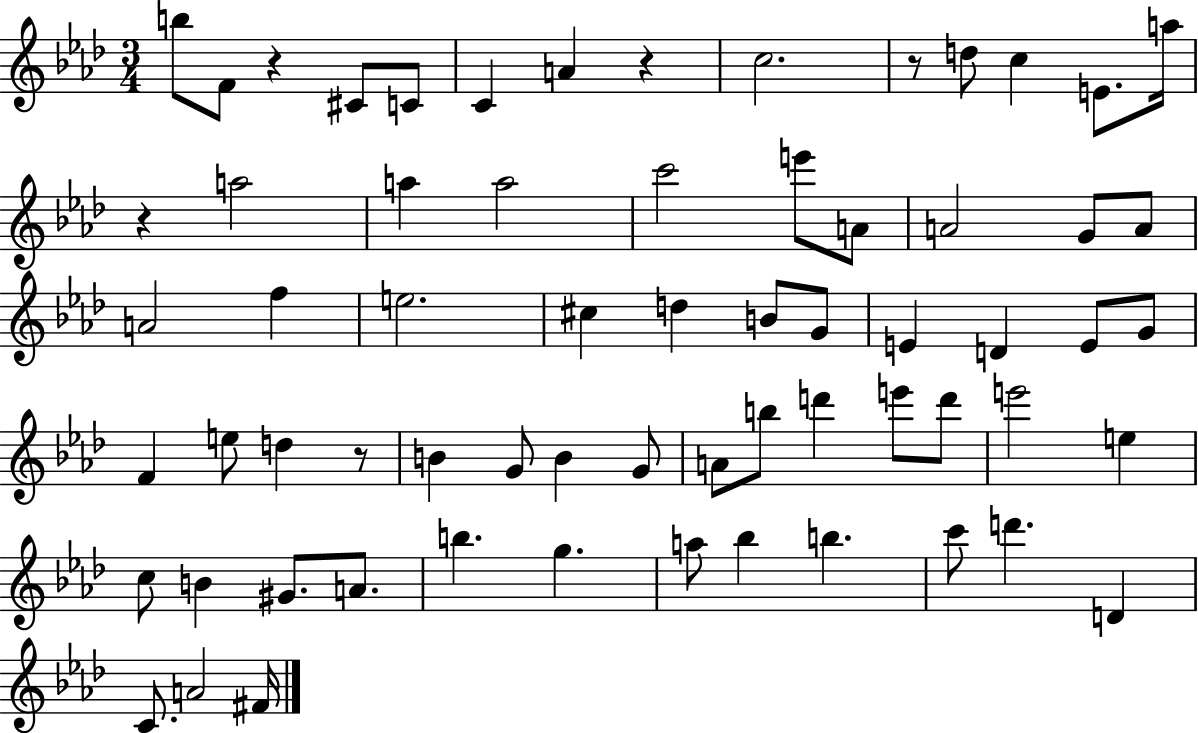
X:1
T:
M:3/4
L:1/8
K:Ab
=b F z2 ^C =C | C2 =A2 z2 | c6 | z =d c2 =E3/2 =a/2 |
z2 =a4 | =a2 =a4 | c'4 =e' =A | =A4 G =A |
=A4 f2 | =e6 | ^c2 =d2 =B G | =E2 =D2 =E G |
F2 =e =d2 z | =B2 G =B2 G | =A =b =d'2 =e' =d' | =e'4 =e2 |
c =B2 ^G3/2 =A3/2 | =b3 g3 | =a b2 =b3 | c' =d'3 =D2 |
C3/2 =A4 ^F/2 |]